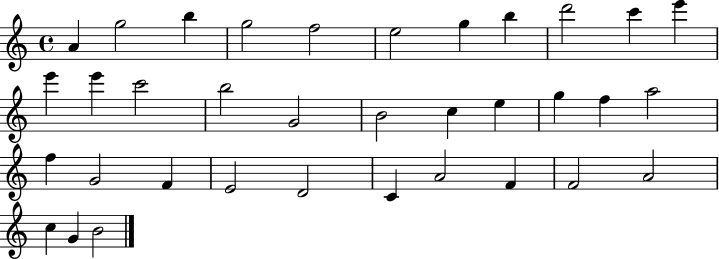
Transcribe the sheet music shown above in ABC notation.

X:1
T:
M:C
L:1/8
K:C
A2 g4 b2 | g4 f4 | e4 g2 b2 | d'4 c'2 e'2 |
e'2 e'2 c'4 | b4 G4 | B4 c2 e2 | g2 f2 a4 |
f2 G4 F2 | E4 D4 | C2 A4 F2 | F4 A4 |
c2 G2 B4 |]